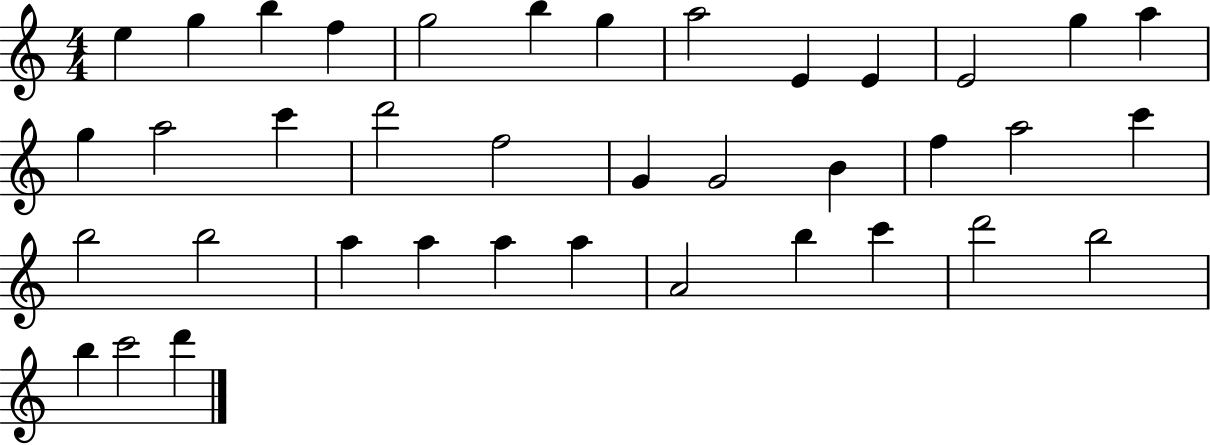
E5/q G5/q B5/q F5/q G5/h B5/q G5/q A5/h E4/q E4/q E4/h G5/q A5/q G5/q A5/h C6/q D6/h F5/h G4/q G4/h B4/q F5/q A5/h C6/q B5/h B5/h A5/q A5/q A5/q A5/q A4/h B5/q C6/q D6/h B5/h B5/q C6/h D6/q